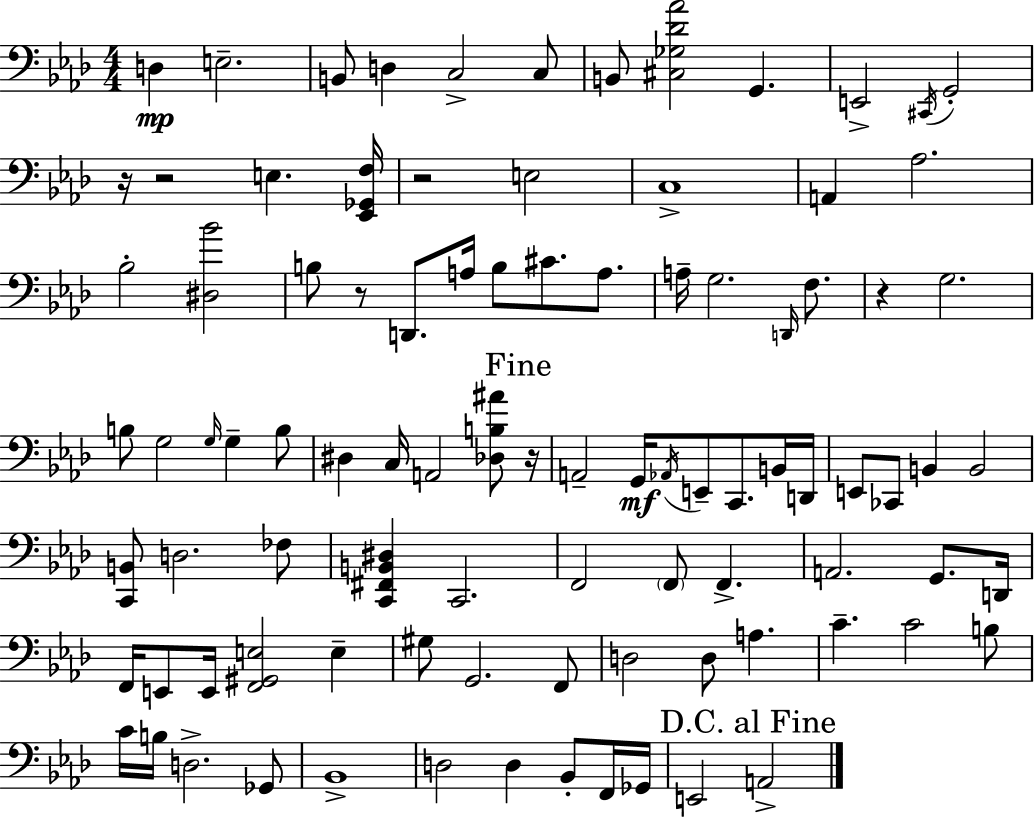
D3/q E3/h. B2/e D3/q C3/h C3/e B2/e [C#3,Gb3,Db4,Ab4]/h G2/q. E2/h {C#2/s} G2/h R/s R/h E3/q. [Eb2,Gb2,F3]/s R/h E3/h C3/w A2/q Ab3/h. Bb3/h [D#3,Bb4]/h B3/e R/e D2/e. A3/s B3/e C#4/e. A3/e. A3/s G3/h. {D2/s} F3/e. R/q G3/h. B3/e G3/h {G3/s} G3/q B3/e D#3/q C3/s A2/h [Db3,B3,A#4]/e R/s A2/h G2/s {Ab2/s} E2/e C2/e. B2/s D2/s E2/e Cb2/e B2/q B2/h [C2,B2]/e D3/h. Fb3/e [C2,F#2,B2,D#3]/q C2/h. F2/h F2/e F2/q. A2/h. G2/e. D2/s F2/s E2/e E2/s [F2,G#2,E3]/h E3/q G#3/e G2/h. F2/e D3/h D3/e A3/q. C4/q. C4/h B3/e C4/s B3/s D3/h. Gb2/e Bb2/w D3/h D3/q Bb2/e F2/s Gb2/s E2/h A2/h